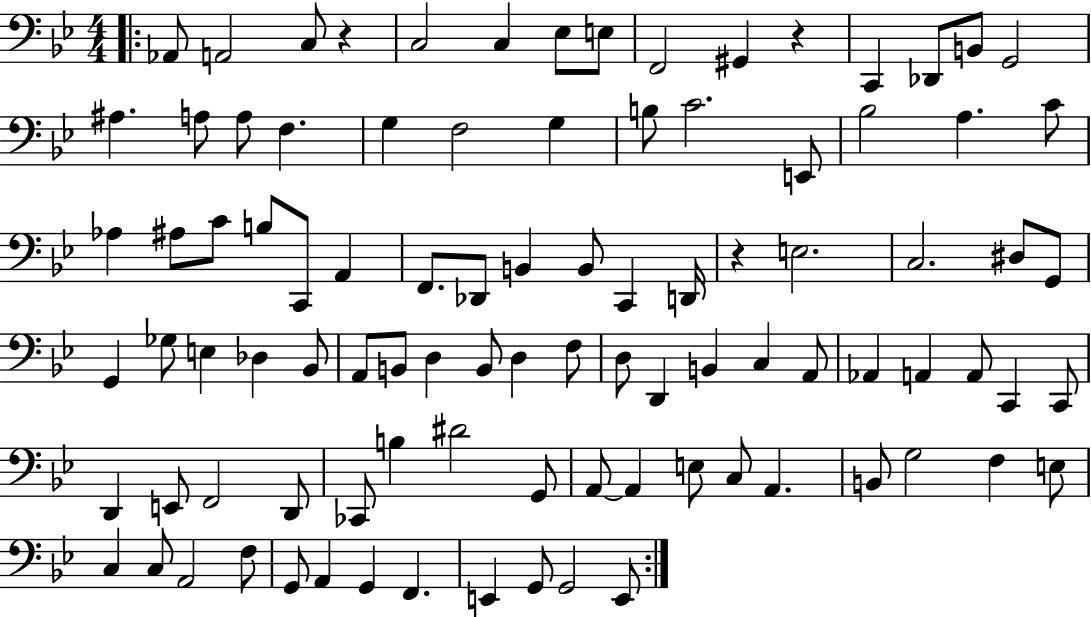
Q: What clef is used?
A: bass